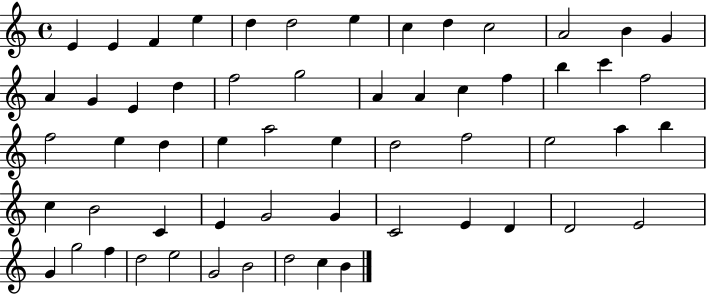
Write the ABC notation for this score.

X:1
T:
M:C
L:1/8
K:C
E2 E2 F2 e2 | d2 d4 e2 | c2 d2 c4 | A4 B2 G2 |
A2 G2 E2 d2 | f4 g4 | A2 A2 c2 f2 | b2 c'2 f4 |
f4 e2 d2 | e2 a4 e2 | d4 f4 | e4 a2 b2 |
c2 B4 C2 | E2 G4 G2 | C4 E2 D2 | D4 E4 |
G2 g4 f2 | d4 e4 | G4 B4 | d4 c2 B2 |]